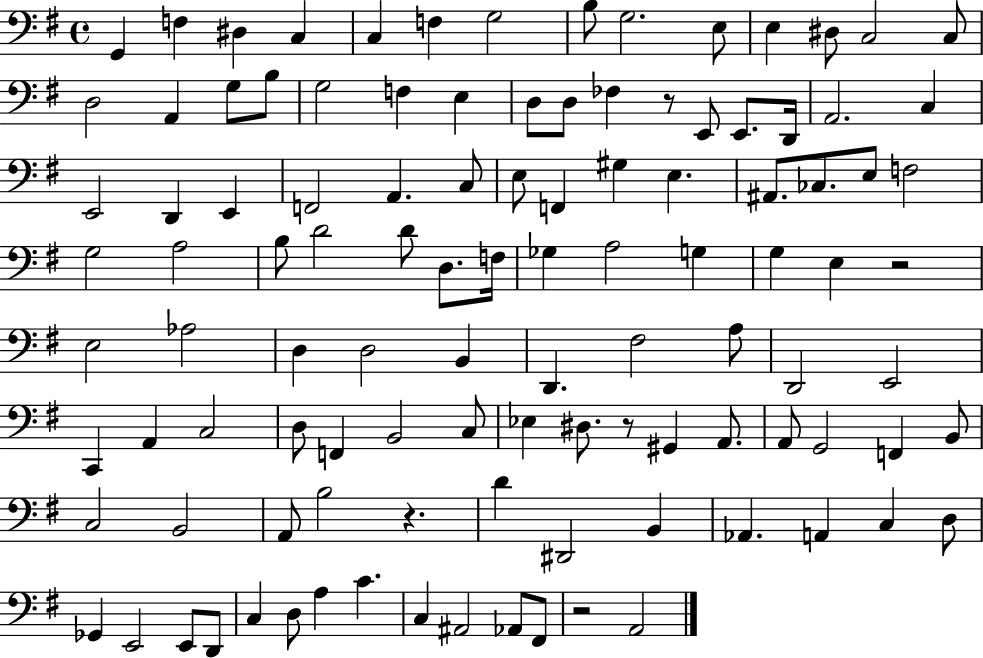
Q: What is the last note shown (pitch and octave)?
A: A2